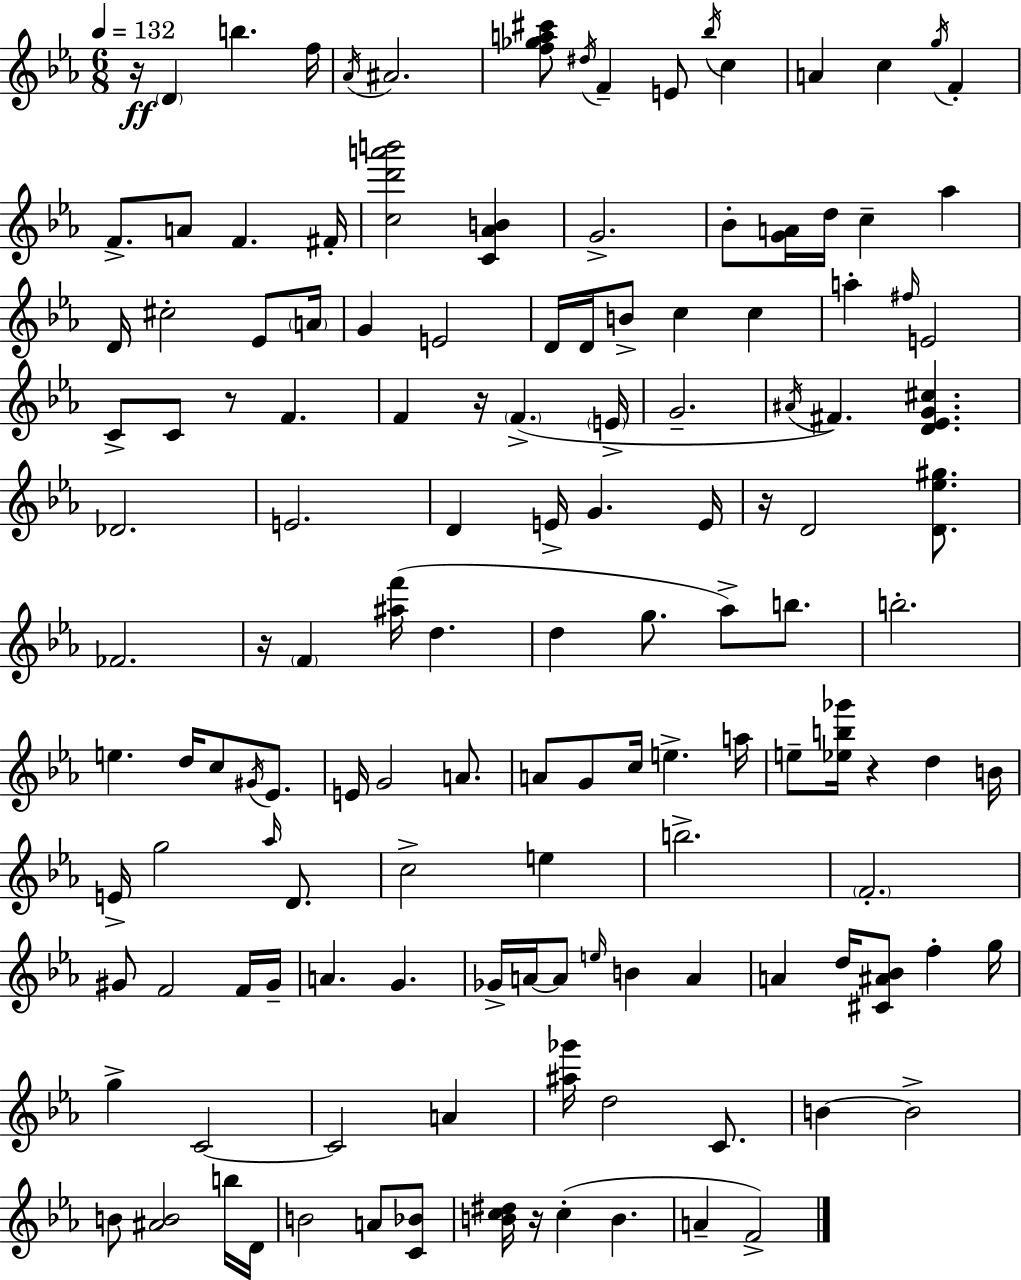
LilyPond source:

{
  \clef treble
  \numericTimeSignature
  \time 6/8
  \key c \minor
  \tempo 4 = 132
  r16\ff \parenthesize d'4 b''4. f''16 | \acciaccatura { aes'16 } ais'2. | <f'' ges'' a'' cis'''>8 \acciaccatura { dis''16 } f'4-- e'8 \acciaccatura { bes''16 } c''4 | a'4 c''4 \acciaccatura { g''16 } f'4-. | \break f'8.-> a'8 f'4. fis'16-. | <c'' d''' a''' b'''>2 <c' aes' b'>4 | g'2.-> | bes'8-. <g' a'>16 d''16 c''4-- aes''4 | \break d'16 cis''2-. ees'8 \parenthesize a'16 | g'4 e'2 | d'16 d'16 b'8-> c''4 c''4 | a''4-. \grace { fis''16 } e'2 | \break c'8-> c'8 r8 f'4. | f'4 r16 \parenthesize f'4.->( \parenthesize e'16-> | g'2.-- | \acciaccatura { ais'16 } fis'4.) <d' ees' g' cis''>4. | \break des'2. | e'2. | d'4 e'16-> g'4. e'16 | r16 d'2 <d' ees'' gis''>8. | \break fes'2. | r16 \parenthesize f'4 <ais'' f'''>16( d''4. | d''4 g''8. aes''8->) b''8. | b''2.-. | \break e''4. d''16 c''8 \acciaccatura { gis'16 } ees'8. | e'16 g'2 a'8. | a'8 g'8 c''16 e''4.-> a''16 | e''8-- <ees'' b'' ges'''>16 r4 d''4 b'16 | \break e'16-> g''2 \grace { aes''16 } d'8. | c''2-> e''4 | b''2.-> | \parenthesize f'2.-. | \break gis'8 f'2 f'16 gis'16-- | a'4. g'4. | ges'16-> a'16~ a'8 \grace { e''16 } b'4 a'4 | a'4 d''16 <cis' ais' bes'>8 f''4-. g''16 | \break g''4-> c'2~ | c'2 a'4 | <ais'' ges'''>16 d''2 c'8. | b'4~ b'2-> | \break b'8 <ais' b'>2 b''16 d'16 | b'2 a'8 <c' bes'>8 | <b' c'' dis''>16 r16 c''4-.( b'4. | a'4-- f'2->) | \break \bar "|."
}